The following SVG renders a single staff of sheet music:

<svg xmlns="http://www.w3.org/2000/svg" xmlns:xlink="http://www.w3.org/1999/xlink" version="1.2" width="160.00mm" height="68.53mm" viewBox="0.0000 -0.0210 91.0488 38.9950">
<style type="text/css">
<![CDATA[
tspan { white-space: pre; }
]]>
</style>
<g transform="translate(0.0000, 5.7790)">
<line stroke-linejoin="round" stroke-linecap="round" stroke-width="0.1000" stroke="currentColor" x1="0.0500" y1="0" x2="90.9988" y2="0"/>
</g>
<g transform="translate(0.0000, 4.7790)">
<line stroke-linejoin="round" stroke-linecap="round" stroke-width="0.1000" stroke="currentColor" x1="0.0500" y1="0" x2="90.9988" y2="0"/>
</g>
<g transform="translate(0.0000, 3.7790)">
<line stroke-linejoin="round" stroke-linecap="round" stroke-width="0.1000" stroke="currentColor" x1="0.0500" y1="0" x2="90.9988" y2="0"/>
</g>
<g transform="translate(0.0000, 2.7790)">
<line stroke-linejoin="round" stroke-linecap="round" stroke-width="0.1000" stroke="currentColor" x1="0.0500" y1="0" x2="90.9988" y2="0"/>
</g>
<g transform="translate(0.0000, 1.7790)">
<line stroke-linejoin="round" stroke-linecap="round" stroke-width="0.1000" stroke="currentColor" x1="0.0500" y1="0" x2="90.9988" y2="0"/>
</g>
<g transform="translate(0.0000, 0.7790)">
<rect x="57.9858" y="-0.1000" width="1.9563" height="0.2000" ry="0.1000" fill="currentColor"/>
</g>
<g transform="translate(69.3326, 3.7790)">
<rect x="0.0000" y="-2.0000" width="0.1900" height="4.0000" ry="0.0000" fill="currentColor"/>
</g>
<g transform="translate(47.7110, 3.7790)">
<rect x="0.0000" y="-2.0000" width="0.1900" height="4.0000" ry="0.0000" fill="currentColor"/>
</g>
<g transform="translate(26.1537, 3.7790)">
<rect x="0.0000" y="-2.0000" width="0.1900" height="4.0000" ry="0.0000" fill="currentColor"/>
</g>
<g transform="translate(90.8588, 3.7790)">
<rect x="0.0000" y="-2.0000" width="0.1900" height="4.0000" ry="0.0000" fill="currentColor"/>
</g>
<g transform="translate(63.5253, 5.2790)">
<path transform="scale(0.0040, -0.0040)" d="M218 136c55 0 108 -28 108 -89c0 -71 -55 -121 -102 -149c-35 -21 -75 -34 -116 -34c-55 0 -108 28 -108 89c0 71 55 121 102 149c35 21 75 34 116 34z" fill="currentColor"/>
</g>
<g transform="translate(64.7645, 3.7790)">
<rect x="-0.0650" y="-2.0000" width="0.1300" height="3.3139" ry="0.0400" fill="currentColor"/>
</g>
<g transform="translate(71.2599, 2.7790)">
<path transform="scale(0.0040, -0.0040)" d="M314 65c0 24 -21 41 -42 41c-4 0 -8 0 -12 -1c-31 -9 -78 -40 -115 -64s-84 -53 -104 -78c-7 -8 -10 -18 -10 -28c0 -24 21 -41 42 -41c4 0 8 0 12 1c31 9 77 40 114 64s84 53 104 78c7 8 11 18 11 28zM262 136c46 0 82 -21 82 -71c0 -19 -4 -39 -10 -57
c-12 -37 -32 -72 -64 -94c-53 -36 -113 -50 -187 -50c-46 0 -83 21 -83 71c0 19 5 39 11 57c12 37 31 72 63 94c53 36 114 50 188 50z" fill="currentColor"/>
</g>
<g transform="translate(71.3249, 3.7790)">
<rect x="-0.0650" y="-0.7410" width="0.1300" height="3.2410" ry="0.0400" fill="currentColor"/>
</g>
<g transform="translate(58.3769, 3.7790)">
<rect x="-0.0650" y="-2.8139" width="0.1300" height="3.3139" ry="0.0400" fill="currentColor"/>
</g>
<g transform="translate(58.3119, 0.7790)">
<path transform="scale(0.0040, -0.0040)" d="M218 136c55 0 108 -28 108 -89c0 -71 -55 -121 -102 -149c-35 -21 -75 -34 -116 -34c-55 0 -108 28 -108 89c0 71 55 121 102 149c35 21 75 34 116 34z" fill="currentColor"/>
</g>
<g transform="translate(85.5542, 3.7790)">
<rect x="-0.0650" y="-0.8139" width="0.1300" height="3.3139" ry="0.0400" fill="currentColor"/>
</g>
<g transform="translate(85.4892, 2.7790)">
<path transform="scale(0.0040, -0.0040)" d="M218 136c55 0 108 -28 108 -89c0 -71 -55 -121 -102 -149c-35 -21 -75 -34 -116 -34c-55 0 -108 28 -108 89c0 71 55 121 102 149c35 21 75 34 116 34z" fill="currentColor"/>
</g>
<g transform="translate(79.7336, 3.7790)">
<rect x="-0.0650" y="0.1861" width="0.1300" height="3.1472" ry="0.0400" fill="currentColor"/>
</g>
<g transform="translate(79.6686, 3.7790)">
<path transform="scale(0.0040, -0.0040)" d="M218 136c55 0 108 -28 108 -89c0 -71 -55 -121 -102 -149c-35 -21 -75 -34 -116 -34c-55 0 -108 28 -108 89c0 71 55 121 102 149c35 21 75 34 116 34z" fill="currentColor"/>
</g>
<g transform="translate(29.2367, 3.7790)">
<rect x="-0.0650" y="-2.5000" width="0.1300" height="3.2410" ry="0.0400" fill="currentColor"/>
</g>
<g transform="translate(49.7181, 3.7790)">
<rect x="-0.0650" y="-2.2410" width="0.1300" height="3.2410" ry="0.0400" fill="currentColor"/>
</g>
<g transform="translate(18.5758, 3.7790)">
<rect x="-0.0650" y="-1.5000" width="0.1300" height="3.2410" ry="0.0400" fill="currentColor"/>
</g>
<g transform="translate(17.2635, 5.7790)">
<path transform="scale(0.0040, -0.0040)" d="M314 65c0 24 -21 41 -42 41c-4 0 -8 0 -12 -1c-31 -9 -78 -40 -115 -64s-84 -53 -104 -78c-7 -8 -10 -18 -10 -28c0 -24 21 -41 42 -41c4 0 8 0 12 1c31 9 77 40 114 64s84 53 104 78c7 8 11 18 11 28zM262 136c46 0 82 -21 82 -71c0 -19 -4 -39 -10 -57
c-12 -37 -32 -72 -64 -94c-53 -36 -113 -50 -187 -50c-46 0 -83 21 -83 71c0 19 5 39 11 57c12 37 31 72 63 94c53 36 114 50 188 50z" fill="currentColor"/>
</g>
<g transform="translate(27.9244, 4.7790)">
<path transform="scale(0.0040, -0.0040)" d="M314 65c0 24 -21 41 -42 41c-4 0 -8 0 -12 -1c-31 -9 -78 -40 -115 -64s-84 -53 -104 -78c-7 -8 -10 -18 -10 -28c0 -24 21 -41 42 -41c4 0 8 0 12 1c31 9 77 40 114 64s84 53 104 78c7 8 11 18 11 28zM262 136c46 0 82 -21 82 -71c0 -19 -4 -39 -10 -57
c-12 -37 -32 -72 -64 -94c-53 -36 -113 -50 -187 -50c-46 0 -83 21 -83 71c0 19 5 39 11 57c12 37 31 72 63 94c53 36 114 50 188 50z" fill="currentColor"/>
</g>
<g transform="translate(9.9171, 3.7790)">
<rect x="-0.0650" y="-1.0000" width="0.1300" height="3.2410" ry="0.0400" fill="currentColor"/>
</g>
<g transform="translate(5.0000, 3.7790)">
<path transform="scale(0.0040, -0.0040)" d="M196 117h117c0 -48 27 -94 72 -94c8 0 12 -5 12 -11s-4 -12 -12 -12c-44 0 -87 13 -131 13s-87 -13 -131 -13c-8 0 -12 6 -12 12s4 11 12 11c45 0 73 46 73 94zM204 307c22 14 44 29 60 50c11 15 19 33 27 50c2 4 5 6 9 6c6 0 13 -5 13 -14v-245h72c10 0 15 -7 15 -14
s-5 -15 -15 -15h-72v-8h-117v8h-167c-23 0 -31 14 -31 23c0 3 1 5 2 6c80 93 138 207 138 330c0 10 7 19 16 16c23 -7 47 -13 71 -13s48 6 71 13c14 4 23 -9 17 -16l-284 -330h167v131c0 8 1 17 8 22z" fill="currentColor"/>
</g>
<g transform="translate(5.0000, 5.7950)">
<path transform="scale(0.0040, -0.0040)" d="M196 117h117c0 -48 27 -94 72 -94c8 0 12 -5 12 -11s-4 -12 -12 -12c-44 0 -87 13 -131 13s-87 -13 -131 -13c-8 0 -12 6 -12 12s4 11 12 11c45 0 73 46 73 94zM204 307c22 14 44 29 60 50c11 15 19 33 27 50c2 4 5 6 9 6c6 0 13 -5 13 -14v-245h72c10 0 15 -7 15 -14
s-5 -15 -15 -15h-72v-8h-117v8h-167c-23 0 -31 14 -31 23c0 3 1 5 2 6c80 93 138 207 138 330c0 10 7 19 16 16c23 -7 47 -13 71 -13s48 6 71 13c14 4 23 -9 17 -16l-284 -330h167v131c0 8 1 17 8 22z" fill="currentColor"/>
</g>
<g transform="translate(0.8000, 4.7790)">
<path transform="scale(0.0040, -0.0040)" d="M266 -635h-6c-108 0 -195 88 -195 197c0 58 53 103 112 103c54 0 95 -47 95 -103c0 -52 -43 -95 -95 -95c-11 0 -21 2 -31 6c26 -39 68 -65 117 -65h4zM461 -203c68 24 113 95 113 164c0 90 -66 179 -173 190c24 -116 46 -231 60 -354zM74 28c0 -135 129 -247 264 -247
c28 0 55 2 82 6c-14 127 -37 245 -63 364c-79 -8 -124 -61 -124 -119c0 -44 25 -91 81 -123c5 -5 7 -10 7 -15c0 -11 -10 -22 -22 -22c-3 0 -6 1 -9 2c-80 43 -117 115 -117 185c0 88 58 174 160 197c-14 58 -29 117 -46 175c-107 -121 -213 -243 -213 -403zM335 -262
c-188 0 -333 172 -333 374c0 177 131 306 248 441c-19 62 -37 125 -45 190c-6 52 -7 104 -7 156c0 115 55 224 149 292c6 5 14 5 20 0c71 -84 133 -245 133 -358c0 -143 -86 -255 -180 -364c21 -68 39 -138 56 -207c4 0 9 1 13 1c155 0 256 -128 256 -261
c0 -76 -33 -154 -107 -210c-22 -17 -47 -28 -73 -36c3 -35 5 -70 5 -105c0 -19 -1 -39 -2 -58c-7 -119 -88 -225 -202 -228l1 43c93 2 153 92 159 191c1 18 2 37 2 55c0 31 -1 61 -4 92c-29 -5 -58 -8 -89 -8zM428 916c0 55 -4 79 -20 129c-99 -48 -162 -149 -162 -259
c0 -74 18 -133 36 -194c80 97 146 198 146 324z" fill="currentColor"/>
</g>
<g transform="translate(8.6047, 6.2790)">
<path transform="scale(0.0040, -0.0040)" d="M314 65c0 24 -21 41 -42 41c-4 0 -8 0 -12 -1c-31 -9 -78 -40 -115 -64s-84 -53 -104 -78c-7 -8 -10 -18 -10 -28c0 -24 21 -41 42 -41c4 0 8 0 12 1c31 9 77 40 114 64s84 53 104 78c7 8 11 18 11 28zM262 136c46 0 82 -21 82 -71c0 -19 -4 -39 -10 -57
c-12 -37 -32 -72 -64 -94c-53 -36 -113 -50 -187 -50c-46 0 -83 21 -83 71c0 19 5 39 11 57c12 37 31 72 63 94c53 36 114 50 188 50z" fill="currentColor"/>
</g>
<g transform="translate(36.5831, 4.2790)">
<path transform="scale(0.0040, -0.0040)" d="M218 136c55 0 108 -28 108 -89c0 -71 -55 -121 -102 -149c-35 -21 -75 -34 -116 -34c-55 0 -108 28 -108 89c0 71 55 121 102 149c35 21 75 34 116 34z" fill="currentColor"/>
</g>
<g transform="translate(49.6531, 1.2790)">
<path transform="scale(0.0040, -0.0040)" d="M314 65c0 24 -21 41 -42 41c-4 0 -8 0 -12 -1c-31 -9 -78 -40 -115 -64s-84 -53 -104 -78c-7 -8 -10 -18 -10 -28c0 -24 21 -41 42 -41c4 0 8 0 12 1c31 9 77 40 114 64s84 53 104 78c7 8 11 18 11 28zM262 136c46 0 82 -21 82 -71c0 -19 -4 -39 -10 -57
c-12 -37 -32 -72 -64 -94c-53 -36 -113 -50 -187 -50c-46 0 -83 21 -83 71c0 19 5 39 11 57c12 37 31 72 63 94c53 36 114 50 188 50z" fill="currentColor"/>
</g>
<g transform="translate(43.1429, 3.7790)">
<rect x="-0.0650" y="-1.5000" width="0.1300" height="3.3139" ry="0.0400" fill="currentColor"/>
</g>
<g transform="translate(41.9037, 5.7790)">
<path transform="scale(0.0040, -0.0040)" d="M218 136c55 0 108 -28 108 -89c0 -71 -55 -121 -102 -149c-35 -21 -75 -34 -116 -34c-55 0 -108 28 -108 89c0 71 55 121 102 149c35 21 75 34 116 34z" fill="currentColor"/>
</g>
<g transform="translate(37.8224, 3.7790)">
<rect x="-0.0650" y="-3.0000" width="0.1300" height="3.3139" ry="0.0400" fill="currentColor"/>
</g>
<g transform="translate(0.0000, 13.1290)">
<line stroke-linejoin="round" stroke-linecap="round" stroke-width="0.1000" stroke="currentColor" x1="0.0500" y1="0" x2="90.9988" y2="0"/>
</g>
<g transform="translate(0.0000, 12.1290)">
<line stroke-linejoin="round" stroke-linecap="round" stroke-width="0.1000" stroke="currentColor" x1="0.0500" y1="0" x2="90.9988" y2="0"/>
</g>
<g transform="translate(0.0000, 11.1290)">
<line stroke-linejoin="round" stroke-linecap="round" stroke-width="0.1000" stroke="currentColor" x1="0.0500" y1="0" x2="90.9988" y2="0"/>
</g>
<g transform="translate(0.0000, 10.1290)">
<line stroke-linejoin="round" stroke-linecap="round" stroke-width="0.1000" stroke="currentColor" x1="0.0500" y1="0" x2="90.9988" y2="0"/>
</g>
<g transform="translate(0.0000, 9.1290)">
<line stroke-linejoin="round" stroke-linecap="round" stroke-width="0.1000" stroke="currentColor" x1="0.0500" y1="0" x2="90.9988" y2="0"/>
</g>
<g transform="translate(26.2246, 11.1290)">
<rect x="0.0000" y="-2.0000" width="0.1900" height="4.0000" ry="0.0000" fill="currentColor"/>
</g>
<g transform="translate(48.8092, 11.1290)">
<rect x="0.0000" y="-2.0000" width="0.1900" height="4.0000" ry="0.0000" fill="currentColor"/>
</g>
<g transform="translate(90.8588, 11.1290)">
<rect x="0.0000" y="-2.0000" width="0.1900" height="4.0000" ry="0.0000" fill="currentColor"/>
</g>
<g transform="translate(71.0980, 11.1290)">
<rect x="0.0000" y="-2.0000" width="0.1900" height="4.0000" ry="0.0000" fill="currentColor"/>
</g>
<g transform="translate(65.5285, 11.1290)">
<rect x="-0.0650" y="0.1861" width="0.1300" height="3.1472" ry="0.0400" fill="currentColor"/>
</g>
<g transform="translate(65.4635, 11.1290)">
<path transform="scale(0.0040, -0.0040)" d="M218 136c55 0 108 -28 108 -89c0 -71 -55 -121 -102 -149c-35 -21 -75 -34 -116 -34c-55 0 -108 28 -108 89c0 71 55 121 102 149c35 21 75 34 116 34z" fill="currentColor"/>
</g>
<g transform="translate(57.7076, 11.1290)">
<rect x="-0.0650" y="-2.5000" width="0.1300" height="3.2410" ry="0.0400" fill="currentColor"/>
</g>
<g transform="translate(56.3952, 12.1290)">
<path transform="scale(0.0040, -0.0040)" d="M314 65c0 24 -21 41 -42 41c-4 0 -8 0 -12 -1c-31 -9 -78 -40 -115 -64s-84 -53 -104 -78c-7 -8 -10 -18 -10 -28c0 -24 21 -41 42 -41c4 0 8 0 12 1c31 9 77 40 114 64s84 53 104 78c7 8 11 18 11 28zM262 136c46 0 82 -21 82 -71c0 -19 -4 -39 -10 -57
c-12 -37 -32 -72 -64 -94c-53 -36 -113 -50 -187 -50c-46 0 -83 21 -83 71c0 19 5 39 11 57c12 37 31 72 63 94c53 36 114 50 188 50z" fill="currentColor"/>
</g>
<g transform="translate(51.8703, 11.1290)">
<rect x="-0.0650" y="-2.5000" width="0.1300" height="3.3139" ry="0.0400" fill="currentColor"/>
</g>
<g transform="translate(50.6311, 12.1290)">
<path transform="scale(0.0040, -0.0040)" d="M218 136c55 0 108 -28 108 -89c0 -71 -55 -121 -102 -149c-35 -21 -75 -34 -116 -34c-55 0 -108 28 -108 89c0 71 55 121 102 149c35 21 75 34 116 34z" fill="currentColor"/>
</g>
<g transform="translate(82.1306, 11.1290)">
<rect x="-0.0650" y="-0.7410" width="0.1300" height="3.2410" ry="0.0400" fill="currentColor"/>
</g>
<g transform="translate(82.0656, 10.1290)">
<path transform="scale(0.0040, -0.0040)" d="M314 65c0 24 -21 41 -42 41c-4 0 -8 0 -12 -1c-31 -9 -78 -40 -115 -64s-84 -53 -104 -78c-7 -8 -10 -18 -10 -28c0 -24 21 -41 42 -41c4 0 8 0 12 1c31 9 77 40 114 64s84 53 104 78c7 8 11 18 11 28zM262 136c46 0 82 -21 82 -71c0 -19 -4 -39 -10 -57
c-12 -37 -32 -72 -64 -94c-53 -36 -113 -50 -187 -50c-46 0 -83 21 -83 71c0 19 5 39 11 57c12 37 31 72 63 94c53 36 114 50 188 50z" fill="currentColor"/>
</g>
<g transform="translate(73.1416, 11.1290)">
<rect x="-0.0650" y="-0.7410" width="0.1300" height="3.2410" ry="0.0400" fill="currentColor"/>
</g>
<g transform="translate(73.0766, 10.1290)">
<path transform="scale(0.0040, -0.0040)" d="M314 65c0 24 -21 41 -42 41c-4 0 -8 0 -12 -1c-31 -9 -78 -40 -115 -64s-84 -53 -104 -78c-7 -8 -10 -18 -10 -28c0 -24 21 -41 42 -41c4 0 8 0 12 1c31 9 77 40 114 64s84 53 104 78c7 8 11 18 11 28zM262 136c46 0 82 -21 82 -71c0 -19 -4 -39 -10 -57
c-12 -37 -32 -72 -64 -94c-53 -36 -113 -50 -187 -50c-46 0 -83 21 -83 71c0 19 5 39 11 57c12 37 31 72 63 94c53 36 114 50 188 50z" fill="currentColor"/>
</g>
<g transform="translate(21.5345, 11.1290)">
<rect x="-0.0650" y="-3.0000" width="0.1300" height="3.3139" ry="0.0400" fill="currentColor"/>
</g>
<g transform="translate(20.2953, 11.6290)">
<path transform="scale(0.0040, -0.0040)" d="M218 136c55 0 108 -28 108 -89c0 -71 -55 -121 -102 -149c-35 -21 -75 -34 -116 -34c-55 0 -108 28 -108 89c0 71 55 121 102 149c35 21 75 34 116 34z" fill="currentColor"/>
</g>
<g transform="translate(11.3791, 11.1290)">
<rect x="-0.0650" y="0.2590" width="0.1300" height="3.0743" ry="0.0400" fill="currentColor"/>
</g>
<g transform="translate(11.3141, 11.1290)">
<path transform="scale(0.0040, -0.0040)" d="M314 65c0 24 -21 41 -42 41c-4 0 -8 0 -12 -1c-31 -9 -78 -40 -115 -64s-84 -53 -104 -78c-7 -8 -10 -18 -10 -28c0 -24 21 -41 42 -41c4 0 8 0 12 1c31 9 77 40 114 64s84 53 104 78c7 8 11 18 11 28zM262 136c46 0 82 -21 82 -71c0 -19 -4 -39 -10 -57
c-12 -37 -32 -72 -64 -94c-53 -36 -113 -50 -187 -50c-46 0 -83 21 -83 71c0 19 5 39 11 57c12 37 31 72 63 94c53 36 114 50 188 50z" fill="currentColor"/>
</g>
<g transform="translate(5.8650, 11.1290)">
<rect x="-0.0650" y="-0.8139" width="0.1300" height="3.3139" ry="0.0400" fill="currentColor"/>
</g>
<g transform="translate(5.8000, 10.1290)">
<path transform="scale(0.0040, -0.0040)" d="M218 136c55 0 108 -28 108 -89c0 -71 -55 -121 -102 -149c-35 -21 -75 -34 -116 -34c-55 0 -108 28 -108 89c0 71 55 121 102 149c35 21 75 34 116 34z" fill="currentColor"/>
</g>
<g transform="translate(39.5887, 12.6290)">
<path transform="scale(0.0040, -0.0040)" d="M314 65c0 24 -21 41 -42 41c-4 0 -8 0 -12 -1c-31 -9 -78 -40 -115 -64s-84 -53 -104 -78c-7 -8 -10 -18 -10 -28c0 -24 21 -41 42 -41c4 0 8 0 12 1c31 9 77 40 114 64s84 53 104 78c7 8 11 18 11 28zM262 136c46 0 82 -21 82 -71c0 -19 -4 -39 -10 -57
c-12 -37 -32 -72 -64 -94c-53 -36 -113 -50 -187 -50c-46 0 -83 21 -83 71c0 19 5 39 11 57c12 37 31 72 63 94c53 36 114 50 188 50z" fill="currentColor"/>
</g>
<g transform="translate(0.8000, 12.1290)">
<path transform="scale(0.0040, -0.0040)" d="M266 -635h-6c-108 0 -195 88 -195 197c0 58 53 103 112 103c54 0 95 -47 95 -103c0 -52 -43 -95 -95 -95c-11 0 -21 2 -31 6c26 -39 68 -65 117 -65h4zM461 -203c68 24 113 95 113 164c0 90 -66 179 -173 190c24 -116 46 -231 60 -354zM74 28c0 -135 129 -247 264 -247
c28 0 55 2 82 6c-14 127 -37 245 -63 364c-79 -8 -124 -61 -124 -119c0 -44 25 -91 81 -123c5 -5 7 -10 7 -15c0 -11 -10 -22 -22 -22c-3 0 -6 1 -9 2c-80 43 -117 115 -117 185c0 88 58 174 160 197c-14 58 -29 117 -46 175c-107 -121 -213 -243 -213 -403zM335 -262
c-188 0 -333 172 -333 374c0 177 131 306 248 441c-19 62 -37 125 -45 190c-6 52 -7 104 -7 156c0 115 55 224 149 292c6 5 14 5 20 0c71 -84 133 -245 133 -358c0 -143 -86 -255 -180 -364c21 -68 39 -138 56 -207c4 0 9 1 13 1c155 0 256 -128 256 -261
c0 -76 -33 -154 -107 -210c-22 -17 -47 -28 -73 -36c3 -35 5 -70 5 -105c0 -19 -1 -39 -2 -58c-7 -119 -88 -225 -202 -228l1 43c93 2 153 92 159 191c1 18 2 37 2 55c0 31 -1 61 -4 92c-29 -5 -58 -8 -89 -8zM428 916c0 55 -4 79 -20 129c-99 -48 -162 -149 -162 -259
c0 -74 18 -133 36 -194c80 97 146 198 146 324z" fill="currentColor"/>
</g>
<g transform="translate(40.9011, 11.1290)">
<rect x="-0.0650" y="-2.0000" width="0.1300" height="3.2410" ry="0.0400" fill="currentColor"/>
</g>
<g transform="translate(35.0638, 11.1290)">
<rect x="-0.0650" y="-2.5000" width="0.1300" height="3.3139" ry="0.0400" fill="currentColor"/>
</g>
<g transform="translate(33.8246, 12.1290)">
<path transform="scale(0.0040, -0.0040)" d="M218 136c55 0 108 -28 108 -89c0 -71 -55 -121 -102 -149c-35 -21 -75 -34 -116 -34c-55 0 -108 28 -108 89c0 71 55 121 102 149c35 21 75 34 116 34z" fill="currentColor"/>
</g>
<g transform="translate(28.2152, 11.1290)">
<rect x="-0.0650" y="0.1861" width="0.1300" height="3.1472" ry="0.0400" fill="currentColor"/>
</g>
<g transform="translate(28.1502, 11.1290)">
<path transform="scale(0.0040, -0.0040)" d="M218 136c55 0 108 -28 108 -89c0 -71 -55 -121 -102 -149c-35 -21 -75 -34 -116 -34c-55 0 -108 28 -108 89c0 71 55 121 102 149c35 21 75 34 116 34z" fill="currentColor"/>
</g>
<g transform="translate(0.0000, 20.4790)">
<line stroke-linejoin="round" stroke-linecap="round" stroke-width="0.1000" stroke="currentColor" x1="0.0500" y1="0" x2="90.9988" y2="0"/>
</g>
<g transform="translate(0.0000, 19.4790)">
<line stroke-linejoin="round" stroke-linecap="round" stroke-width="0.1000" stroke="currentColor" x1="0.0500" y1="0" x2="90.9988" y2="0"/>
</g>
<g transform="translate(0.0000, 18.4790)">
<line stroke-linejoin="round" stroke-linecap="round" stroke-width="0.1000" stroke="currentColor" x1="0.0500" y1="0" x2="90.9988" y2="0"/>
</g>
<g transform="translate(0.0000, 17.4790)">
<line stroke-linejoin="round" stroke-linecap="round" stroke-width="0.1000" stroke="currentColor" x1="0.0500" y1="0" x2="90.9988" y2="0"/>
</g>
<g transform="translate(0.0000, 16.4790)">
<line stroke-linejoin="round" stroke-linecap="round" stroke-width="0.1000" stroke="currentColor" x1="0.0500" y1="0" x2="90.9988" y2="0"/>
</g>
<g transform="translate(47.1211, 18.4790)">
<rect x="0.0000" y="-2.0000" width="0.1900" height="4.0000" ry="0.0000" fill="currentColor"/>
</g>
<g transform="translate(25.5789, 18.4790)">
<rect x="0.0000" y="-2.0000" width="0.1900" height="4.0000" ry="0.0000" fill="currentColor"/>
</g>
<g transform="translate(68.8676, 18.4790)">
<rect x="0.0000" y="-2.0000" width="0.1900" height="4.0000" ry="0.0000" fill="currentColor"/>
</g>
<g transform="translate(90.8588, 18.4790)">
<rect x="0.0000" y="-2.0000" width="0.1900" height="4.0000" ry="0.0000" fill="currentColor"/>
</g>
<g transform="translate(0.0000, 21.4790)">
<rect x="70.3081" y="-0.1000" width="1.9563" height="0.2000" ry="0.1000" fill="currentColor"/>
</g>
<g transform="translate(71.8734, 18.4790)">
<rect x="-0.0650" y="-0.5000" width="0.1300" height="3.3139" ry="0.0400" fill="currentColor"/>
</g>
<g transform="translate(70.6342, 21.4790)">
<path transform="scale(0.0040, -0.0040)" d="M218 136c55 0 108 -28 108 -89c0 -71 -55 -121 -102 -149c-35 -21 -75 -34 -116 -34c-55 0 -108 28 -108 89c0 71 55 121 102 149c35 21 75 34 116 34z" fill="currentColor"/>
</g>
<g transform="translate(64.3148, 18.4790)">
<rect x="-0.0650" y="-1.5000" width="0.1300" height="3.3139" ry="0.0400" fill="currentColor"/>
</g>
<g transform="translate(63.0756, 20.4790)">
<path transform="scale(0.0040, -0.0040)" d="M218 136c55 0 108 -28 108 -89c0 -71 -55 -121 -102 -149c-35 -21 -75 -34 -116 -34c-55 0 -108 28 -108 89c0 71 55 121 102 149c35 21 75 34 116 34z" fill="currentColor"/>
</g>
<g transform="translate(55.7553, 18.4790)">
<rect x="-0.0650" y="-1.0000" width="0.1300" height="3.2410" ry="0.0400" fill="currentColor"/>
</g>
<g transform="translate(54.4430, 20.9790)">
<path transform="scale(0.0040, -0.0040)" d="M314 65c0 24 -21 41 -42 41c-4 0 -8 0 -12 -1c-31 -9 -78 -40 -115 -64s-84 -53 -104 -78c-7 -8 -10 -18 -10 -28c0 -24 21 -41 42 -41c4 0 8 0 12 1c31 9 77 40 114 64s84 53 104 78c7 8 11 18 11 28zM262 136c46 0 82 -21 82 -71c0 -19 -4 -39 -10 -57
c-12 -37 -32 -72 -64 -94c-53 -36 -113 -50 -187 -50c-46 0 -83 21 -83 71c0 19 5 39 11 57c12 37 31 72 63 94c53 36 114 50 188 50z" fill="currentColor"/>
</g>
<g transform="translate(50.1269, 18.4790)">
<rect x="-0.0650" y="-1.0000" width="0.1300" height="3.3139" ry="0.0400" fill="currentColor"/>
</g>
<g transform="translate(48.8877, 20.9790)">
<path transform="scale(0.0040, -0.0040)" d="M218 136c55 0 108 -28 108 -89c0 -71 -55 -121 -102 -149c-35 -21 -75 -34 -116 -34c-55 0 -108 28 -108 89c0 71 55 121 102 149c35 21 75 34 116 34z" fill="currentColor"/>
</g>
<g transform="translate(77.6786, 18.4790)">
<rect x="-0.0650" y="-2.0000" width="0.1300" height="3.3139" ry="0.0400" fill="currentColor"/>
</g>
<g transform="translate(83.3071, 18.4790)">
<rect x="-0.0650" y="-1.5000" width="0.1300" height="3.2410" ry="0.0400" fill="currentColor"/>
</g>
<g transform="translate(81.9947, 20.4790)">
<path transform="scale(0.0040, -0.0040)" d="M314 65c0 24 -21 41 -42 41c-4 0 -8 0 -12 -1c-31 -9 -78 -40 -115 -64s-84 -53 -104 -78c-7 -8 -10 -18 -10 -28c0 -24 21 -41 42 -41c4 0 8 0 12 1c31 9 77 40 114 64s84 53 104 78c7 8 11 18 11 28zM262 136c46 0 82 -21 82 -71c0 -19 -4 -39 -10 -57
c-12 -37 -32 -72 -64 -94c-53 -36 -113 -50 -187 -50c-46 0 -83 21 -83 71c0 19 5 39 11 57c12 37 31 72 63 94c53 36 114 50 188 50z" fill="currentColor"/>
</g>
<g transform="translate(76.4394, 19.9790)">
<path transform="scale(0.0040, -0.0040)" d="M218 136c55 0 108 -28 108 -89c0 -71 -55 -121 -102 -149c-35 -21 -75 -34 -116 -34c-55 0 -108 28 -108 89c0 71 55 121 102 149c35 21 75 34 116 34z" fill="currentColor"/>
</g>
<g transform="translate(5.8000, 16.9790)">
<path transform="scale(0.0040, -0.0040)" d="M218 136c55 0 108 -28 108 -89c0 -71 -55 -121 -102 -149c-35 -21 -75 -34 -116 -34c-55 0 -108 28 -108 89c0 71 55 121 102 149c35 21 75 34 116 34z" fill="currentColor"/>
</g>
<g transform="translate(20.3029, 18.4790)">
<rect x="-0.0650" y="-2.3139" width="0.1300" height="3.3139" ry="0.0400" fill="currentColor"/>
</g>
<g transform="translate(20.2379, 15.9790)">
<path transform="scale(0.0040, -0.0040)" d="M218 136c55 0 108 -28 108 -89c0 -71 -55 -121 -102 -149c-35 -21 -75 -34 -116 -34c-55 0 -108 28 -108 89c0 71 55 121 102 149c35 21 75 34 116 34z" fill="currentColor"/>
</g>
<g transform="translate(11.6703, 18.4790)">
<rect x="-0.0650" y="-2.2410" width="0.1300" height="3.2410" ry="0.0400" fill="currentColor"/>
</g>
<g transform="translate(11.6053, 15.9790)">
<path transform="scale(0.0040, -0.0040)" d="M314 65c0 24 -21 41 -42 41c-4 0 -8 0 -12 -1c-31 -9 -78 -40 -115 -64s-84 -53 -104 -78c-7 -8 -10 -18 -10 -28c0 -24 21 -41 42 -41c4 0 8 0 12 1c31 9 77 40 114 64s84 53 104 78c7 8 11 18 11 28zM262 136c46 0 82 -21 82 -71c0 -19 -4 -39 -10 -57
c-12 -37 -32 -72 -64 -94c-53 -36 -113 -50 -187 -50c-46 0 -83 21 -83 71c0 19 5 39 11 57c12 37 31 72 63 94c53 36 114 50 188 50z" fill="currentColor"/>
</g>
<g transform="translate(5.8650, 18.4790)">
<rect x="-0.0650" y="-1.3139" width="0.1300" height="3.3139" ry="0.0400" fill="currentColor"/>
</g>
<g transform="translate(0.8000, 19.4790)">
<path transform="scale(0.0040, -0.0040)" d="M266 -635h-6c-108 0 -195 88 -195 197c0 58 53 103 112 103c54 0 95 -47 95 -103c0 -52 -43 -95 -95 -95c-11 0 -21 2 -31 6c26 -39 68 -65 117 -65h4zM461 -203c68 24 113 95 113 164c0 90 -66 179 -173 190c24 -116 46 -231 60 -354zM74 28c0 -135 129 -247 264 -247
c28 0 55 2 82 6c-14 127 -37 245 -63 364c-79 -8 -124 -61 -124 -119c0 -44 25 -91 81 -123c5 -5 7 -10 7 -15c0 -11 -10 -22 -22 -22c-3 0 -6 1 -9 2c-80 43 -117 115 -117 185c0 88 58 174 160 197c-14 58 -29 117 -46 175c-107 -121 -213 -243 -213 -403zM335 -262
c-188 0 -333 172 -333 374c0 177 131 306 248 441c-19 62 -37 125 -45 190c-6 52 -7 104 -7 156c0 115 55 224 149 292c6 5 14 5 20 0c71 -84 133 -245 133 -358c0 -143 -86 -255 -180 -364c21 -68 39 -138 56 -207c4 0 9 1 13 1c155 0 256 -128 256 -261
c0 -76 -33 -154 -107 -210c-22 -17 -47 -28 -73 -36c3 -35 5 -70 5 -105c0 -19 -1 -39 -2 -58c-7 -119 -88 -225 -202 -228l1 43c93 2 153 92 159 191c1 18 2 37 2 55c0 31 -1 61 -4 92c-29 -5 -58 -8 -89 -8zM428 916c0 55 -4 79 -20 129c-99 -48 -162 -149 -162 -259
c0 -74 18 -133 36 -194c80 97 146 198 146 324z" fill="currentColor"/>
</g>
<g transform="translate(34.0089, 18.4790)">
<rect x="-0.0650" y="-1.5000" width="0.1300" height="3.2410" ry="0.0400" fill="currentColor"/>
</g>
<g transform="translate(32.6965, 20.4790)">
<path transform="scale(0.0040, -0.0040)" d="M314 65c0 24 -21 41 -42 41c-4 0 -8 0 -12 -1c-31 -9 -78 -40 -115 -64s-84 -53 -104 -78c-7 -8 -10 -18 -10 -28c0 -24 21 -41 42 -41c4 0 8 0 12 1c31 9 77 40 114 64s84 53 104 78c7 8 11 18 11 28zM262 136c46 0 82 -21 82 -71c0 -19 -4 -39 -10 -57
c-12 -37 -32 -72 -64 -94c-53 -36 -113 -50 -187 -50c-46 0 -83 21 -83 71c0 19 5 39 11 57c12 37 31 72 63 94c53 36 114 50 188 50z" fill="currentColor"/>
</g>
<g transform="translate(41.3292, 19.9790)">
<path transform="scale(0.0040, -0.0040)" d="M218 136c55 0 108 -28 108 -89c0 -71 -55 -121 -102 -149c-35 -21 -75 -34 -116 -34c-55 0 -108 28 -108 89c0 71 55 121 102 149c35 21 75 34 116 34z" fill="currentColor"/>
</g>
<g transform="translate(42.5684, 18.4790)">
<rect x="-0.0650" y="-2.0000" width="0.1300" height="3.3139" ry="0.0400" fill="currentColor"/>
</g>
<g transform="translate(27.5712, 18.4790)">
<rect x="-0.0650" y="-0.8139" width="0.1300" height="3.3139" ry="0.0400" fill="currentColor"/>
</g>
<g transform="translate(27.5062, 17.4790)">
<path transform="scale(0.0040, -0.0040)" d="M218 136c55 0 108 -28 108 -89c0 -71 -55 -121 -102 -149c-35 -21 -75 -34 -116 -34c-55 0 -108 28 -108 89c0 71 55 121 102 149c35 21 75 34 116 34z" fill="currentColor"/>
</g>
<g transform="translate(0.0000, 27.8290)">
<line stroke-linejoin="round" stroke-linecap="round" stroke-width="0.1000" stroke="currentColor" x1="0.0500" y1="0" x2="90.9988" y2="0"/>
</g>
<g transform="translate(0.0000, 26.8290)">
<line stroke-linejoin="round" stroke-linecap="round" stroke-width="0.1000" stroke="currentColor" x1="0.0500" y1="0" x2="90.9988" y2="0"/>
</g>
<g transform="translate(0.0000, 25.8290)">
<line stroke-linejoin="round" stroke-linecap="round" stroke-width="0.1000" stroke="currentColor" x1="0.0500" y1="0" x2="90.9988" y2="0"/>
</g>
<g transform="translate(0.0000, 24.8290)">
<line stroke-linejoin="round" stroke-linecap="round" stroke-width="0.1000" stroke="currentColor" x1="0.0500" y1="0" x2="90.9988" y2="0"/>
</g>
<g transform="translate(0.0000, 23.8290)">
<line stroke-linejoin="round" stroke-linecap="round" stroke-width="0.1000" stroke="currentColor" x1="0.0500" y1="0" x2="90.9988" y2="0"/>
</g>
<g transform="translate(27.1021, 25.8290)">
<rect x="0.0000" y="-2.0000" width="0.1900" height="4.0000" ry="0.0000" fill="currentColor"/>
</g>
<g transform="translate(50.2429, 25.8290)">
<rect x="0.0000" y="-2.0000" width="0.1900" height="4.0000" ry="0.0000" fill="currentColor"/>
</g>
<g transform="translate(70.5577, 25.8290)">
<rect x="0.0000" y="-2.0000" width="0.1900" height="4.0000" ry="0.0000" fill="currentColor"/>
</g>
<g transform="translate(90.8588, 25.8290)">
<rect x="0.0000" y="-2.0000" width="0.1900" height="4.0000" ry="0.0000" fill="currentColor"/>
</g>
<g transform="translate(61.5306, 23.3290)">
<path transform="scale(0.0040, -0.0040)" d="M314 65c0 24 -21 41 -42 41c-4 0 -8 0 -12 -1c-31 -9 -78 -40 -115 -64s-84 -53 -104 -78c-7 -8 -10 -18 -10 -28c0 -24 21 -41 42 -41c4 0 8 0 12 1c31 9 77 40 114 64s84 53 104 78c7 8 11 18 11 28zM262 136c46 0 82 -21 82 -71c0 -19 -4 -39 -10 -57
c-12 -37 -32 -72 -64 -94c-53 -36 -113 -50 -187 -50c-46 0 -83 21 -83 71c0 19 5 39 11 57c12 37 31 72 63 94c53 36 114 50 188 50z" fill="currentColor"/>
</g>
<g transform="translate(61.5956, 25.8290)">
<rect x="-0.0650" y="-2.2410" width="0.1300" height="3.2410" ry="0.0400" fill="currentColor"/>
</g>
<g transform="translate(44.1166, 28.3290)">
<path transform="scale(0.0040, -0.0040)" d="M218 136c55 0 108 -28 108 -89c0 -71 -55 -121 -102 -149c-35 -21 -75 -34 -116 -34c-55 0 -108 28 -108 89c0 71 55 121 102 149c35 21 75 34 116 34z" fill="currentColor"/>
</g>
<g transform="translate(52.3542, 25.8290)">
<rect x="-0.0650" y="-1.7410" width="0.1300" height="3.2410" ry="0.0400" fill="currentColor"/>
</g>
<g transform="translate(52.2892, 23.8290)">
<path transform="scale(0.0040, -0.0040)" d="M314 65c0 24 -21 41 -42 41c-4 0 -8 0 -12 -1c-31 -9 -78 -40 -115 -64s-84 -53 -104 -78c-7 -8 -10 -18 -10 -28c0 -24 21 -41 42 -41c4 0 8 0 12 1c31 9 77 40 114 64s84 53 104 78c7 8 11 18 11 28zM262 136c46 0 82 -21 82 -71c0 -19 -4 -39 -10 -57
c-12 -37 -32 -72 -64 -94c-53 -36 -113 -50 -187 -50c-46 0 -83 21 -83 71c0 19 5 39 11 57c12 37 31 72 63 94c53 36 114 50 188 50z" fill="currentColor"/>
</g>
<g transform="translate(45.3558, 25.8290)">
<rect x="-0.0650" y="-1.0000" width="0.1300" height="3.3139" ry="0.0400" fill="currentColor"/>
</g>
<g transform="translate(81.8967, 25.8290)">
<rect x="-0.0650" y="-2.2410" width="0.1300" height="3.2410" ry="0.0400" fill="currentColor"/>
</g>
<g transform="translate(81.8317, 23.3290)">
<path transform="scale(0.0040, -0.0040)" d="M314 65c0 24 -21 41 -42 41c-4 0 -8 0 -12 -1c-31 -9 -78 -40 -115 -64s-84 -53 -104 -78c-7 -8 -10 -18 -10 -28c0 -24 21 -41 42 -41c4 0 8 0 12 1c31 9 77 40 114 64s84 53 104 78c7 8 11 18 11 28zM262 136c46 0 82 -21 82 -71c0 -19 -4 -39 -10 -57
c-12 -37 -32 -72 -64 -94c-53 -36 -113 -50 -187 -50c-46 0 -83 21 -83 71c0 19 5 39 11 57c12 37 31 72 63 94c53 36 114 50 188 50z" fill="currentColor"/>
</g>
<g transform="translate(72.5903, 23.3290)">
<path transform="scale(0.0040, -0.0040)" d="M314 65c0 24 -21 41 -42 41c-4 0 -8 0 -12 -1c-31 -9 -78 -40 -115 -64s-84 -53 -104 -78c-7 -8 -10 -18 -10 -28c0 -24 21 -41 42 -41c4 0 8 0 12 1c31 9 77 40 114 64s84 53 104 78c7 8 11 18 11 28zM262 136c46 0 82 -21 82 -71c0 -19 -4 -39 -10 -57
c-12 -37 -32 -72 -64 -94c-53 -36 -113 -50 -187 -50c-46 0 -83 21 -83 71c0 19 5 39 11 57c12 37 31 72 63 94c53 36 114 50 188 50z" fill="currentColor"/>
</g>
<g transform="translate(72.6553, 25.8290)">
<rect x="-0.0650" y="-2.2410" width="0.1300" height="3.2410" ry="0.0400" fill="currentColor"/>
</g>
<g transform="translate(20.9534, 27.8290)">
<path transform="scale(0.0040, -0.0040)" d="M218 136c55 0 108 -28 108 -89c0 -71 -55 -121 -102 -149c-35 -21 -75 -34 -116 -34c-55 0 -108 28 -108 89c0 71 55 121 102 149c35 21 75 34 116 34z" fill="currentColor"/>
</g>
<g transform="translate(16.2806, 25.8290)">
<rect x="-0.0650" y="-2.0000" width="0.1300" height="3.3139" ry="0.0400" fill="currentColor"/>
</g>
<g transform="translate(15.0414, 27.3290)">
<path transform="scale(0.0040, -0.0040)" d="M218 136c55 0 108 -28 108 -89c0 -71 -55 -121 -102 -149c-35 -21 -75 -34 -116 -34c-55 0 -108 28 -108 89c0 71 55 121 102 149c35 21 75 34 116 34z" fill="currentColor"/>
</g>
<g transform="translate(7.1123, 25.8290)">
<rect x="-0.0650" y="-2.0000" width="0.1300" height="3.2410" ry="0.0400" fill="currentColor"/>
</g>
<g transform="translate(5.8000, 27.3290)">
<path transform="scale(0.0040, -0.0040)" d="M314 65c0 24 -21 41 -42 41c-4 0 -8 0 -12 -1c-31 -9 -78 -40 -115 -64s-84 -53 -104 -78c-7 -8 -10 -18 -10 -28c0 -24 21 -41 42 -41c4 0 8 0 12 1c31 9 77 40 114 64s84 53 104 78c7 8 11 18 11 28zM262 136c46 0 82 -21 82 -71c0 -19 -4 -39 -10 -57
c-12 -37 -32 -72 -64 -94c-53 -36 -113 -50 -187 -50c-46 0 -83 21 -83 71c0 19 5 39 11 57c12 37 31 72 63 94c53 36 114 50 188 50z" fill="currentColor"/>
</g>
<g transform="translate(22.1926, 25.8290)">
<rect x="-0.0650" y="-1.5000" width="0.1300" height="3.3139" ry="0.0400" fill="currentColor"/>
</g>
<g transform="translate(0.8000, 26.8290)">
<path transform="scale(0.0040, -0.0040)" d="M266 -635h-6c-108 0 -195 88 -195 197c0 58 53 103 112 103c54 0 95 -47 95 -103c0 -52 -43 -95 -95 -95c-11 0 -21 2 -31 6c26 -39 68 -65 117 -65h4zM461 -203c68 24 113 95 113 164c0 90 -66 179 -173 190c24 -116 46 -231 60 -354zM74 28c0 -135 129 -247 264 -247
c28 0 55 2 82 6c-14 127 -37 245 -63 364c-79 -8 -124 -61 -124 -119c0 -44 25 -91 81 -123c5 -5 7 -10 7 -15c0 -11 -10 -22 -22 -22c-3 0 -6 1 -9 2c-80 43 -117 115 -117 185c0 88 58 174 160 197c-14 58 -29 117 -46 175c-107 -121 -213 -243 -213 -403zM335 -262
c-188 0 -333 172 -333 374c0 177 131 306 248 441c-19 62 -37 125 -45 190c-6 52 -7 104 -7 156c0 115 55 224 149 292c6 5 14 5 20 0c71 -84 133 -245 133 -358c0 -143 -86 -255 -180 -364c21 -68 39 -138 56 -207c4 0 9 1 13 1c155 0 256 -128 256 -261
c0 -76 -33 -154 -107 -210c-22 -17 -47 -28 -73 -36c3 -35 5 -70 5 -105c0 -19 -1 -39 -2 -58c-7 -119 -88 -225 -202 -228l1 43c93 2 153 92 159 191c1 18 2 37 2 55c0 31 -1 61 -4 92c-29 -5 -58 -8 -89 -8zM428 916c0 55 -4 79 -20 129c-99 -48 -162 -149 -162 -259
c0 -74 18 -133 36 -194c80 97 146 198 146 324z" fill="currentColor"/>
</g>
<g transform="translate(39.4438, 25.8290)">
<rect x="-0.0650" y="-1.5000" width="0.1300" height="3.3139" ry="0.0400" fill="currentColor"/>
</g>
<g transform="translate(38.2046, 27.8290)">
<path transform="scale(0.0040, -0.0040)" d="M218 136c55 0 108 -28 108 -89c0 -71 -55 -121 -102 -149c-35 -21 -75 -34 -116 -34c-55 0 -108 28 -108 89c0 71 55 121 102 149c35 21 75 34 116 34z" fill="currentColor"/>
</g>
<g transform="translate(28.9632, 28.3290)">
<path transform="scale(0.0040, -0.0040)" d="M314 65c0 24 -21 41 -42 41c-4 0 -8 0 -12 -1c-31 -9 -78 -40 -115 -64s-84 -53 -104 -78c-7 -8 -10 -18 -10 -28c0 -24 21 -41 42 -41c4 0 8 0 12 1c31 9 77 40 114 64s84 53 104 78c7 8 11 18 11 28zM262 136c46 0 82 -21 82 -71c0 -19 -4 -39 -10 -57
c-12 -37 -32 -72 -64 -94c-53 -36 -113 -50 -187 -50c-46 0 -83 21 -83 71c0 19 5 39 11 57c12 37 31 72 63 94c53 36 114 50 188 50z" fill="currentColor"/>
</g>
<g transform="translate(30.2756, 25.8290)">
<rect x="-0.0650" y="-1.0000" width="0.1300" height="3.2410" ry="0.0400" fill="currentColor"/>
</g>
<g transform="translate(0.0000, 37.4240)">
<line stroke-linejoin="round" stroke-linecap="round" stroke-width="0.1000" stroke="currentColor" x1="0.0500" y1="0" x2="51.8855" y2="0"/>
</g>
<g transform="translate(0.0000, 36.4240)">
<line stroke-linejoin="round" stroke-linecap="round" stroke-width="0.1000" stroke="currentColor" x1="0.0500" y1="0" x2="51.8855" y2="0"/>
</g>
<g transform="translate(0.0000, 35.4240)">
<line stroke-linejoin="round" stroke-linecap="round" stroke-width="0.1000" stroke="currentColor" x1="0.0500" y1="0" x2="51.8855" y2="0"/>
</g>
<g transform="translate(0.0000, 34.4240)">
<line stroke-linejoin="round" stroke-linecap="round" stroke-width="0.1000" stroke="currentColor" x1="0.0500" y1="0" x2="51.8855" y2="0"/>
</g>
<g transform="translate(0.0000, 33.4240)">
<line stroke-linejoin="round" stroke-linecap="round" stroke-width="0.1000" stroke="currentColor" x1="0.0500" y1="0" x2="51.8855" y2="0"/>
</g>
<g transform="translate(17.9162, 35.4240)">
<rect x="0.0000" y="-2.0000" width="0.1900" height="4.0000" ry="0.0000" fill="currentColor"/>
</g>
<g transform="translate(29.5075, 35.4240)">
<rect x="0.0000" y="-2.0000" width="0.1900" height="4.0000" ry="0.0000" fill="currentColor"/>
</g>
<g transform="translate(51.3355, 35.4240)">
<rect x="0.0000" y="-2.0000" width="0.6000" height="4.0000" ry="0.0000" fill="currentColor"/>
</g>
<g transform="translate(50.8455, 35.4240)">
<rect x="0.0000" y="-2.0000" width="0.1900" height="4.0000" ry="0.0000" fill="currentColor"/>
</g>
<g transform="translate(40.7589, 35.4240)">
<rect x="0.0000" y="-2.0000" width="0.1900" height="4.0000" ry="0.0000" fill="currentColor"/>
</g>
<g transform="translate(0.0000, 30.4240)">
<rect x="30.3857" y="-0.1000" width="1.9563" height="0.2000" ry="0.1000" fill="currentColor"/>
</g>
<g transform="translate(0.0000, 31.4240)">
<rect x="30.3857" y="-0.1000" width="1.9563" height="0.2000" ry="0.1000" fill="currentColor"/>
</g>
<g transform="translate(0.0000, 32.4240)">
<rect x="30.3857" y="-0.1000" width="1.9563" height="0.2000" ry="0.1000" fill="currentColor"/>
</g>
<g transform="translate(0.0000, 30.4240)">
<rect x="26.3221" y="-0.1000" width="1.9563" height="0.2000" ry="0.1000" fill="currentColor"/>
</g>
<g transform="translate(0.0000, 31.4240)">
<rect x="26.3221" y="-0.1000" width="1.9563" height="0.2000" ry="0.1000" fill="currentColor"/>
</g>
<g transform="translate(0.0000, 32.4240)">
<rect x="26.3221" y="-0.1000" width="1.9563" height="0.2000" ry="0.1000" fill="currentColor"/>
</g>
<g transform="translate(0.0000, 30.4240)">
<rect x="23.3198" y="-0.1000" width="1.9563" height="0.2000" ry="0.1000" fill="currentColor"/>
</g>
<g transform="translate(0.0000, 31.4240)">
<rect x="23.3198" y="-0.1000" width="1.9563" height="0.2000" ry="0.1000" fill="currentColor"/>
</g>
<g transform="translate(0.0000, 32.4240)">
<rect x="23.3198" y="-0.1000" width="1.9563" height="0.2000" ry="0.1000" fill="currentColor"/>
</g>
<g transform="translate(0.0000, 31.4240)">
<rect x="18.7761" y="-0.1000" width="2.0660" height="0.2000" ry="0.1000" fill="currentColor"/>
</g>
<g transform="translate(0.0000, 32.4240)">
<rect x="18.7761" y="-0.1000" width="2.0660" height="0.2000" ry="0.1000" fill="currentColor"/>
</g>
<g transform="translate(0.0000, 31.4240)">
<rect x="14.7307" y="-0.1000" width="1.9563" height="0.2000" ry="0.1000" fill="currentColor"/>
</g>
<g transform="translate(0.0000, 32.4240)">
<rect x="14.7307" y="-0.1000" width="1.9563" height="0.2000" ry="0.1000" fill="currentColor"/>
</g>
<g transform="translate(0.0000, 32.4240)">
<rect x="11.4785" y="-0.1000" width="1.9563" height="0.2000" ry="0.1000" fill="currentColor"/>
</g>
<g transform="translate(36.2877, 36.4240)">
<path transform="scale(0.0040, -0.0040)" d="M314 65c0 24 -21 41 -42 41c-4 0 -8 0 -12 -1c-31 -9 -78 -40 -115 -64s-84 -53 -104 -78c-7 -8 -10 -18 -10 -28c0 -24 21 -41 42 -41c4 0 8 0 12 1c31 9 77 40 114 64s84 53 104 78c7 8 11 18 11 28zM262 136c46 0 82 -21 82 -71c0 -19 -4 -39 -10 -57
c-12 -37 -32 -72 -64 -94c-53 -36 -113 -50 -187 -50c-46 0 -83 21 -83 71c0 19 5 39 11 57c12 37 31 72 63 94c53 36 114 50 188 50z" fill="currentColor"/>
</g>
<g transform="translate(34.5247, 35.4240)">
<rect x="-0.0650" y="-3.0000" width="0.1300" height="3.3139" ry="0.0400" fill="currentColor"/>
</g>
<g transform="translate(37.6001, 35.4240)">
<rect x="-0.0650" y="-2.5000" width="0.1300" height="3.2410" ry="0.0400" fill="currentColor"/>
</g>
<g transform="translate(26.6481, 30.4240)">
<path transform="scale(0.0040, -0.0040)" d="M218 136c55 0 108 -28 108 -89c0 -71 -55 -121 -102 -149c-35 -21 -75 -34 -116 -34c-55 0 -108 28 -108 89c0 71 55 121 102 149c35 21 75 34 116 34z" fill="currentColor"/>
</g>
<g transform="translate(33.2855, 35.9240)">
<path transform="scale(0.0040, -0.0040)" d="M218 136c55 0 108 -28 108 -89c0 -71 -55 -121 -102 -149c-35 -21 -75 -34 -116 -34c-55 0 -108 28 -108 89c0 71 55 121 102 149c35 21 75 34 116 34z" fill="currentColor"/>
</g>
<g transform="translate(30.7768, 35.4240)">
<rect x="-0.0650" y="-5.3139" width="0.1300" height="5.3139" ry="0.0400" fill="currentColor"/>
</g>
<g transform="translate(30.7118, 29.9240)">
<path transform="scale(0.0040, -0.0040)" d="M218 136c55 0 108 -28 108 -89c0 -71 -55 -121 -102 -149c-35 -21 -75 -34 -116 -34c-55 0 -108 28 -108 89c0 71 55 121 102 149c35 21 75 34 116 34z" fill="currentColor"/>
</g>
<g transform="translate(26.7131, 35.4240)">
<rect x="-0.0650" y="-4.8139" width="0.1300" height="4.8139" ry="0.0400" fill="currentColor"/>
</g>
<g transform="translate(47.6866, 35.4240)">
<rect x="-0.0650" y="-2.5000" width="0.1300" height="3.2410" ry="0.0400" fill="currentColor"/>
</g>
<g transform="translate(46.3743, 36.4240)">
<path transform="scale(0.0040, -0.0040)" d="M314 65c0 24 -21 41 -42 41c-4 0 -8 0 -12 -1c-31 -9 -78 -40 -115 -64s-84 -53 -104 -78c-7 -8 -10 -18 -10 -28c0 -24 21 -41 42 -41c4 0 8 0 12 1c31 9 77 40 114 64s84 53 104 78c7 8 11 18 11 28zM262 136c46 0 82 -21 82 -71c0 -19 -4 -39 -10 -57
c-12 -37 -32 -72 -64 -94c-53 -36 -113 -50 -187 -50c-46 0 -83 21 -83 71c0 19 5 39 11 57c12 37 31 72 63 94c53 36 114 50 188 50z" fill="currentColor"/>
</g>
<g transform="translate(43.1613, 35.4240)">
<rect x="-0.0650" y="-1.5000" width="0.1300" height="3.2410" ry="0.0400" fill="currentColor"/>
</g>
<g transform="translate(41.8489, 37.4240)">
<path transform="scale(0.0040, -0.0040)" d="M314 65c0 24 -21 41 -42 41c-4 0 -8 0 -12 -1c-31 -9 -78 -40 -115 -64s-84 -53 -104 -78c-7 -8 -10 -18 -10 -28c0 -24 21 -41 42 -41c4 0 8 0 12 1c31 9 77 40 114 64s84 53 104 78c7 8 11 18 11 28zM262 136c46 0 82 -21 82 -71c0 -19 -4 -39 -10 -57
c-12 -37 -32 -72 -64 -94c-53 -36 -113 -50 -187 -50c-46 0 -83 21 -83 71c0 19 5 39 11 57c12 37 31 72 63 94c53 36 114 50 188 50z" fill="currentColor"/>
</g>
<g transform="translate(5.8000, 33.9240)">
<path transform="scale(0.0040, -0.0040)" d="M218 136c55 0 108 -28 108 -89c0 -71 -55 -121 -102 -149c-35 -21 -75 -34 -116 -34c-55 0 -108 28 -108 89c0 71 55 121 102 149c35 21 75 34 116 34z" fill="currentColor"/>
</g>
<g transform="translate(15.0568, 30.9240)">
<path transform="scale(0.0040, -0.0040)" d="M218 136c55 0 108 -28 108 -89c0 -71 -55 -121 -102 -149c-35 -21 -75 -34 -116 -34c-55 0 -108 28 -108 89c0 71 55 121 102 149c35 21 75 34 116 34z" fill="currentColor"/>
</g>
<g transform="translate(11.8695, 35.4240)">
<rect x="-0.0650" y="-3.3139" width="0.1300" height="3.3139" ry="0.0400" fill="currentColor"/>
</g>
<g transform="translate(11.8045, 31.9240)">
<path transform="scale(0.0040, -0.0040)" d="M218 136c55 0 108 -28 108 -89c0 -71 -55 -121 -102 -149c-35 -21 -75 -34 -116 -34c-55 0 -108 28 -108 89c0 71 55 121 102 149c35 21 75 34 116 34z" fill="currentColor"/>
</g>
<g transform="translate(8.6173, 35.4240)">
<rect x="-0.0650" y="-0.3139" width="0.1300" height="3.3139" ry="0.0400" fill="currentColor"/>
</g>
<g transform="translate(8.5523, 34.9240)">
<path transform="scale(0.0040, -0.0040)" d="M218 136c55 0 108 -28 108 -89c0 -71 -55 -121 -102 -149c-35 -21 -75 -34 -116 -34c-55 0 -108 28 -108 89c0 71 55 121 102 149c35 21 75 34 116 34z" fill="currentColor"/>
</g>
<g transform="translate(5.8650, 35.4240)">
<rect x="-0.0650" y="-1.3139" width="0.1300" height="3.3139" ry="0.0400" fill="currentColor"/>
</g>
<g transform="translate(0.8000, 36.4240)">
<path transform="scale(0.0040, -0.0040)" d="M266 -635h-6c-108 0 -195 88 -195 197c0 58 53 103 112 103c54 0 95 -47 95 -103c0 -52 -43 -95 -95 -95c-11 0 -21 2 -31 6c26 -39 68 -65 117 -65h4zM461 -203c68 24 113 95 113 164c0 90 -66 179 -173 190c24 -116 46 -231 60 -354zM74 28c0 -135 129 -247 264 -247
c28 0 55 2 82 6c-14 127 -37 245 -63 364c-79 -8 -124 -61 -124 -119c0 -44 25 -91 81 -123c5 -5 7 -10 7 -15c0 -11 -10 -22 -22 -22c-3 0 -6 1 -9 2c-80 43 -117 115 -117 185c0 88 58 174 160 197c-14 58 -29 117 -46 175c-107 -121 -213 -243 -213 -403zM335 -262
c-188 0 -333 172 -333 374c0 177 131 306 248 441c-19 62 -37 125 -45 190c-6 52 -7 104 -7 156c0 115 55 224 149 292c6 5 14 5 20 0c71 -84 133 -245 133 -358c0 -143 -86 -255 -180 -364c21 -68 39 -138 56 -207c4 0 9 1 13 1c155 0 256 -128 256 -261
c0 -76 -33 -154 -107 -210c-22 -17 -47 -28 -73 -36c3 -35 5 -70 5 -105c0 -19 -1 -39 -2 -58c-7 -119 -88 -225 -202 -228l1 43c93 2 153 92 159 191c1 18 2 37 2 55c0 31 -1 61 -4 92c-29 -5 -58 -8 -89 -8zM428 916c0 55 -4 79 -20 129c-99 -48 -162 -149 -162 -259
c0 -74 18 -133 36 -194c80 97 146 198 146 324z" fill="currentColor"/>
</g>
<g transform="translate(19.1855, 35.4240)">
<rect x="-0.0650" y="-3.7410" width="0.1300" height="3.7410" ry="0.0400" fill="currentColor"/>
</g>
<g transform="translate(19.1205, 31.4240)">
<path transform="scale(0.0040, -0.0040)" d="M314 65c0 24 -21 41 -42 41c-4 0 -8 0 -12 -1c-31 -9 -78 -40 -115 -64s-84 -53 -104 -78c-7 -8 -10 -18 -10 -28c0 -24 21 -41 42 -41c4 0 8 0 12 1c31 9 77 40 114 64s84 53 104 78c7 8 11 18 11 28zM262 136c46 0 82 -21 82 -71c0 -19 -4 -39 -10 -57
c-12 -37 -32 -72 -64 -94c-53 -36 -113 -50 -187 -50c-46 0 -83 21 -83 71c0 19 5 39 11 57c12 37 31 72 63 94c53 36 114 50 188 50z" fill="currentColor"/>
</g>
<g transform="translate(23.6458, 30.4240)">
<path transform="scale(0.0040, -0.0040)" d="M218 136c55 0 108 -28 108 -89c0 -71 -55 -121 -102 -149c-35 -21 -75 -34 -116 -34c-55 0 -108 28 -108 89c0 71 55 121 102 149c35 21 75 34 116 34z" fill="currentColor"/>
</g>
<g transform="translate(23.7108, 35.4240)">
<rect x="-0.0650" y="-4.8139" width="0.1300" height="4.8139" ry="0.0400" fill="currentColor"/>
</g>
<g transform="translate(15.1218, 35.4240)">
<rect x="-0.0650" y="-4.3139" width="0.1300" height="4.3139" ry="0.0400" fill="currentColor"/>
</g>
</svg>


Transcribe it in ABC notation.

X:1
T:
M:4/4
L:1/8
K:C
D4 E4 | G4 A2 E2 | g4 a2 F2 | d4 B2 d2 |
d2 B4 A2 | B2 G2 F4 | G2 G4 B2 | d4 d4 |
e2 g4 g2 | d2 E4 F2 | D2 D4 E2 | C2 F2 E4 |
F4 F2 E2 | D4 E2 D2 | f4 g4 | g4 g4 |
e2 c2 b2 d'2 | c'4 e'2 e'2 | f'2 A2 G4 | E4 G4 |]